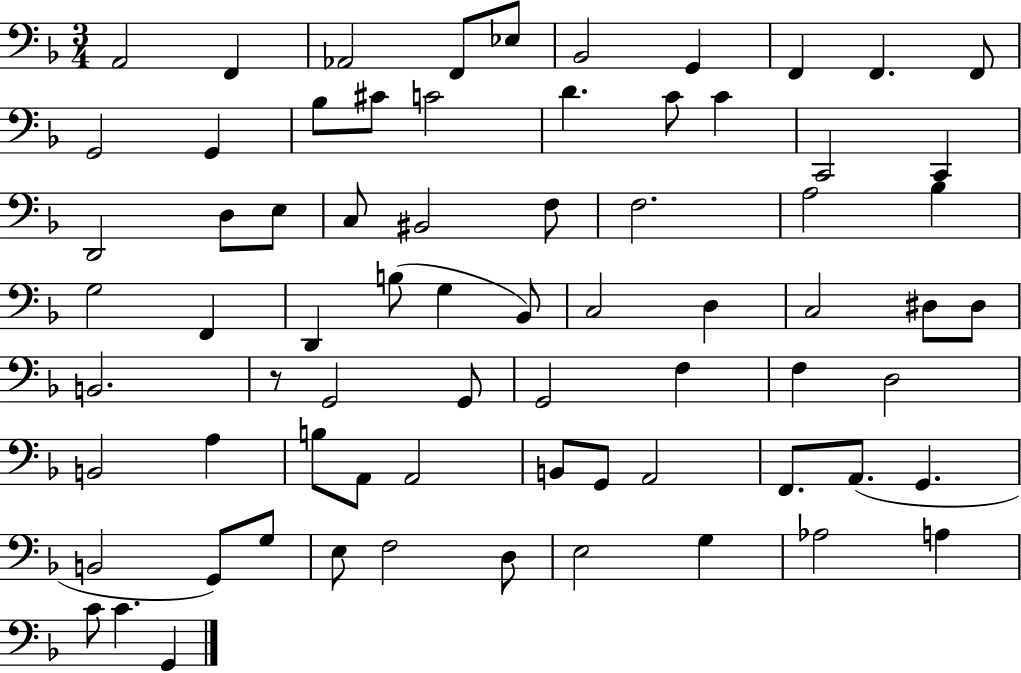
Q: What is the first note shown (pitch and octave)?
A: A2